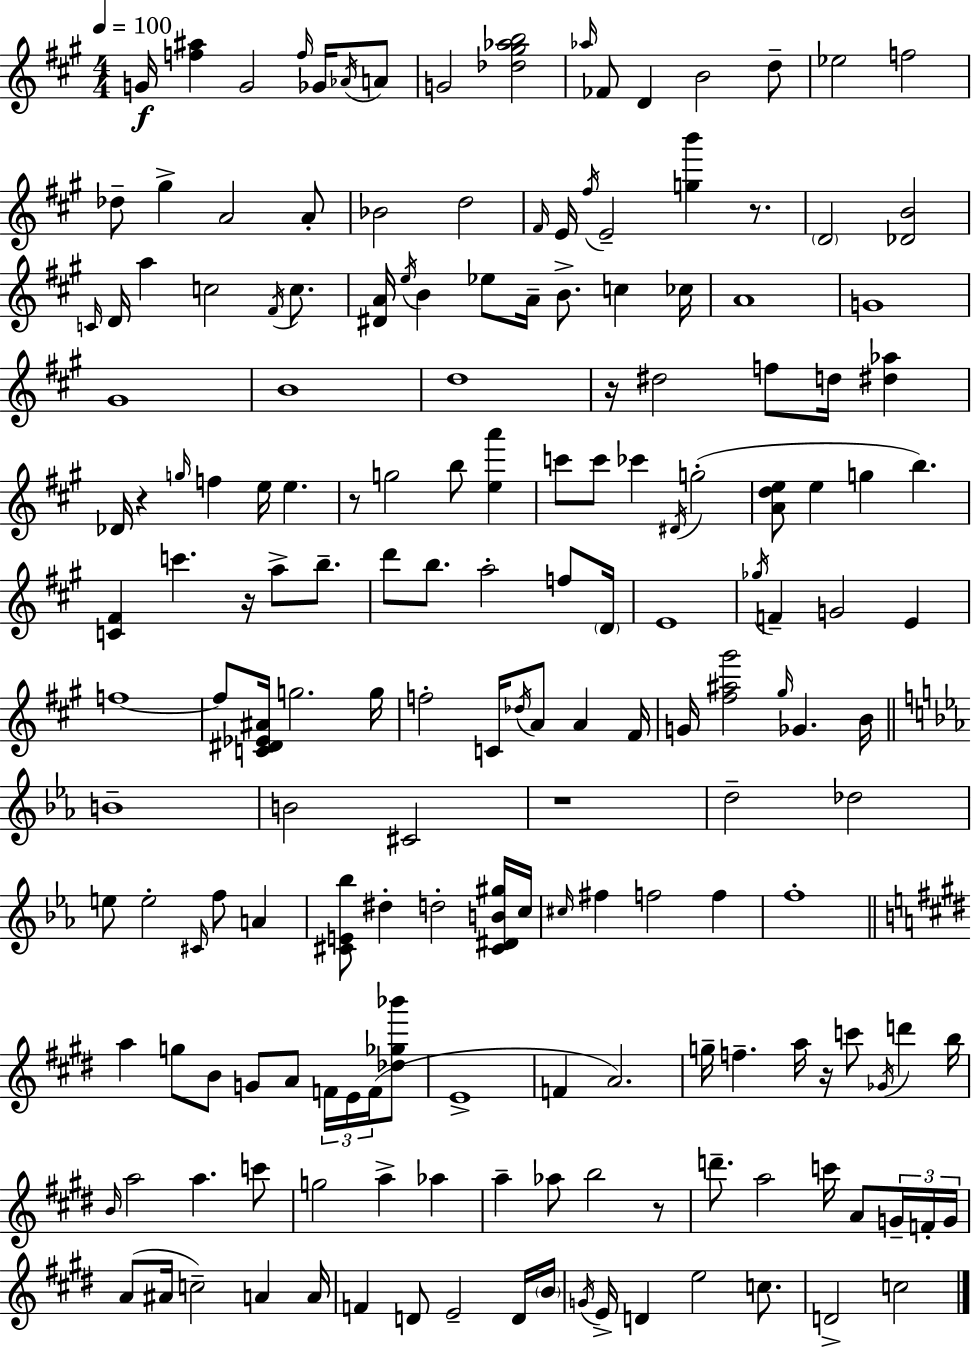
{
  \clef treble
  \numericTimeSignature
  \time 4/4
  \key a \major
  \tempo 4 = 100
  g'16\f <f'' ais''>4 g'2 \grace { f''16 } ges'16 \acciaccatura { aes'16 } a'8 | g'2 <des'' gis'' aes'' b''>2 | \grace { aes''16 } fes'8 d'4 b'2 d''8-- | ees''2 f''2 | \break des''8-- gis''4-> a'2 a'8-. | bes'2 d''2 | \grace { fis'16 } e'16 \acciaccatura { fis''16 } e'2-- <g'' b'''>4 r8. | \parenthesize d'2 <des' b'>2 | \break \grace { c'16 } d'16 a''4 c''2 \acciaccatura { fis'16 } c''8. | <dis' a'>16 \acciaccatura { e''16 } b'4 ees''8 a'16-- b'8.-> c''4 ces''16 | a'1 | g'1 | \break gis'1 | b'1 | d''1 | r16 dis''2 f''8 d''16 <dis'' aes''>4 | \break des'16 r4 \grace { g''16 } f''4 e''16 e''4. | r8 g''2 b''8 <e'' a'''>4 | c'''8 c'''8 ces'''4 \acciaccatura { dis'16 } g''2-.( | <a' d'' e''>8 e''4 g''4 b''4.) | \break <c' fis'>4 c'''4. r16 a''8-> b''8.-- | d'''8 b''8. a''2-. f''8 \parenthesize d'16 | e'1 | \acciaccatura { ges''16 } f'4-- g'2 e'4 | \break f''1~ | f''8 <c' dis' ees' ais'>16 g''2. g''16 | f''2-. c'16 \acciaccatura { des''16 } a'8 a'4 fis'16 | g'16 <fis'' ais'' gis'''>2 \grace { gis''16 } ges'4. b'16 | \break \bar "||" \break \key ees \major b'1-- | b'2 cis'2 | r1 | d''2-- des''2 | \break e''8 e''2-. \grace { cis'16 } f''8 a'4 | <cis' e' bes''>8 dis''4-. d''2-. <cis' dis' b' gis''>16 c''16 | \grace { cis''16 } fis''4 f''2 f''4 | f''1-. | \break \bar "||" \break \key e \major a''4 g''8 b'8 g'8 a'8 \tuplet 3/2 { f'16 e'16 f'16( } <des'' ges'' bes'''>8 | e'1-> | f'4 a'2.) | g''16-- f''4.-- a''16 r16 c'''8 \acciaccatura { ges'16 } d'''4 b''16 | \break \grace { b'16 } a''2 a''4. c'''8 | g''2 a''4-> aes''4 | a''4-- aes''8 b''2 r8 | d'''8.-- a''2 c'''16 a'8 \tuplet 3/2 { g'16-- f'16-. g'16 } | \break a'8( ais'16 c''2--) a'4 a'16 | f'4 d'8 e'2-- d'16 \parenthesize b'16 | \acciaccatura { g'16 } e'16-> d'4 e''2 c''8. | d'2-> c''2 | \break \bar "|."
}